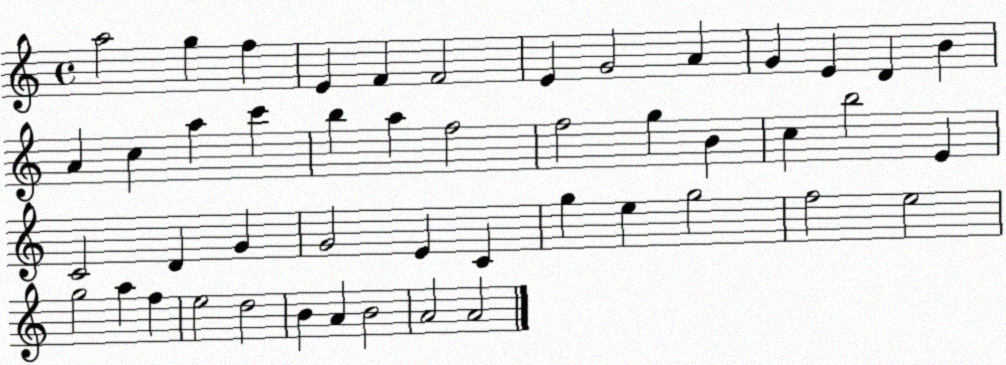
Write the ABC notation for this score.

X:1
T:
M:C
L:1/8
K:C
a4 g2 f2 | E2 F2 F4 | E2 G4 A2 | G2 E2 D2 B2 |
A2 c2 a2 c'2 | b2 a2 f4 | f4 g2 B2 | c2 b4 E2 |
C4 D2 G2 | G4 E2 C2 | g2 e2 g4 | f4 e4 |
g4 a2 f2 | e4 d4 | B2 A2 B4 | A4 A4 |]